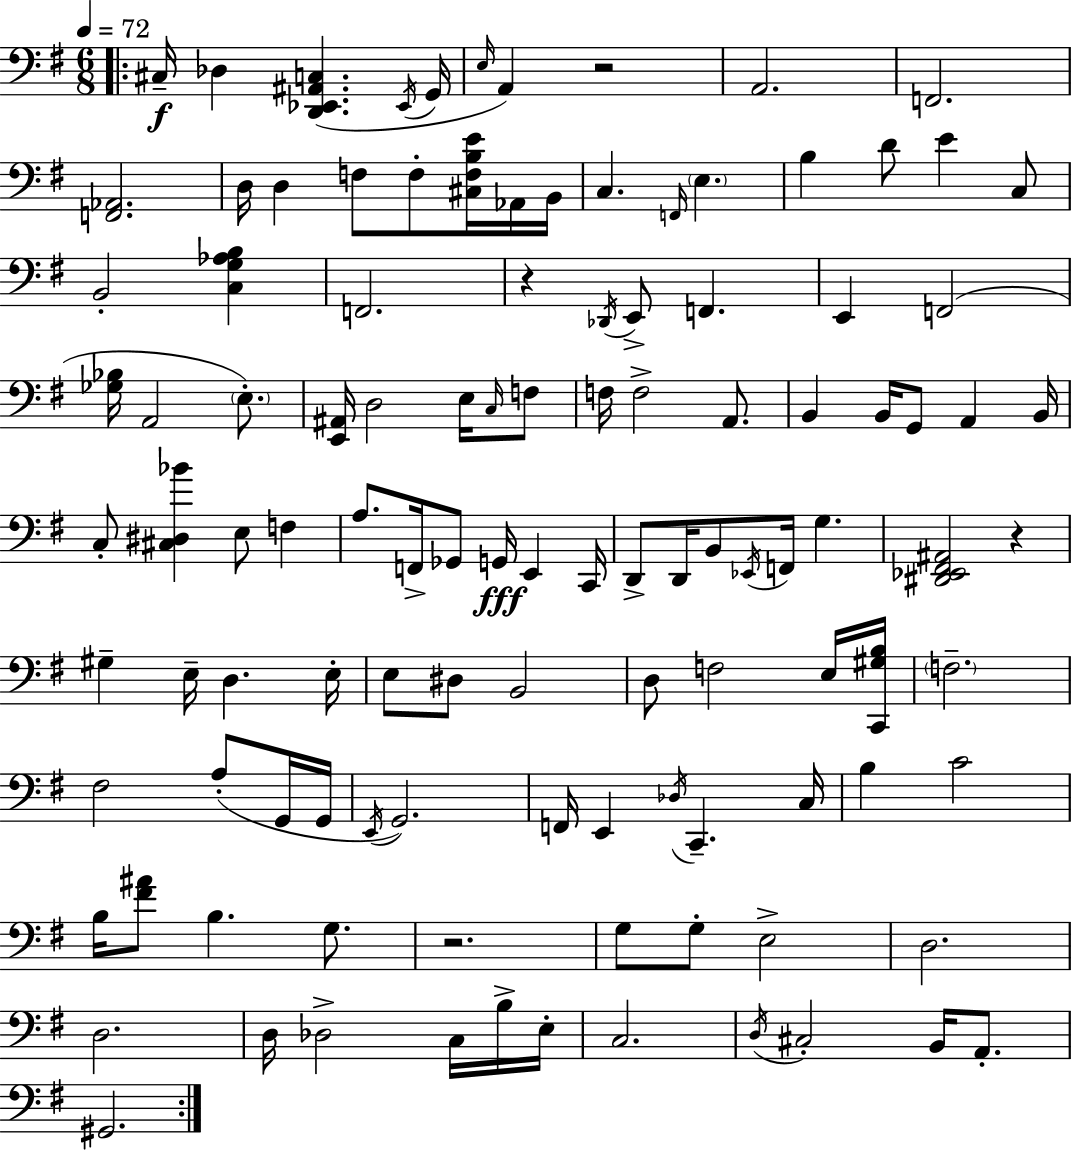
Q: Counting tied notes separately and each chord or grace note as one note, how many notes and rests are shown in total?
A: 114